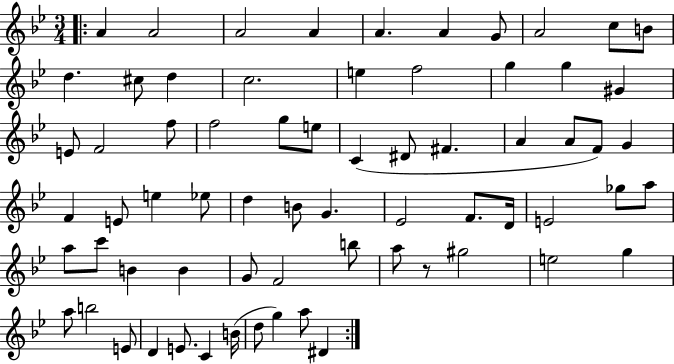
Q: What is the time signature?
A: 3/4